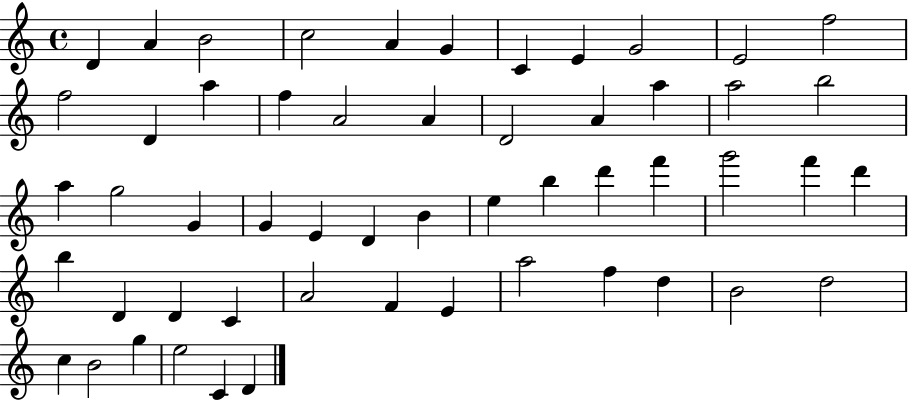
{
  \clef treble
  \time 4/4
  \defaultTimeSignature
  \key c \major
  d'4 a'4 b'2 | c''2 a'4 g'4 | c'4 e'4 g'2 | e'2 f''2 | \break f''2 d'4 a''4 | f''4 a'2 a'4 | d'2 a'4 a''4 | a''2 b''2 | \break a''4 g''2 g'4 | g'4 e'4 d'4 b'4 | e''4 b''4 d'''4 f'''4 | g'''2 f'''4 d'''4 | \break b''4 d'4 d'4 c'4 | a'2 f'4 e'4 | a''2 f''4 d''4 | b'2 d''2 | \break c''4 b'2 g''4 | e''2 c'4 d'4 | \bar "|."
}